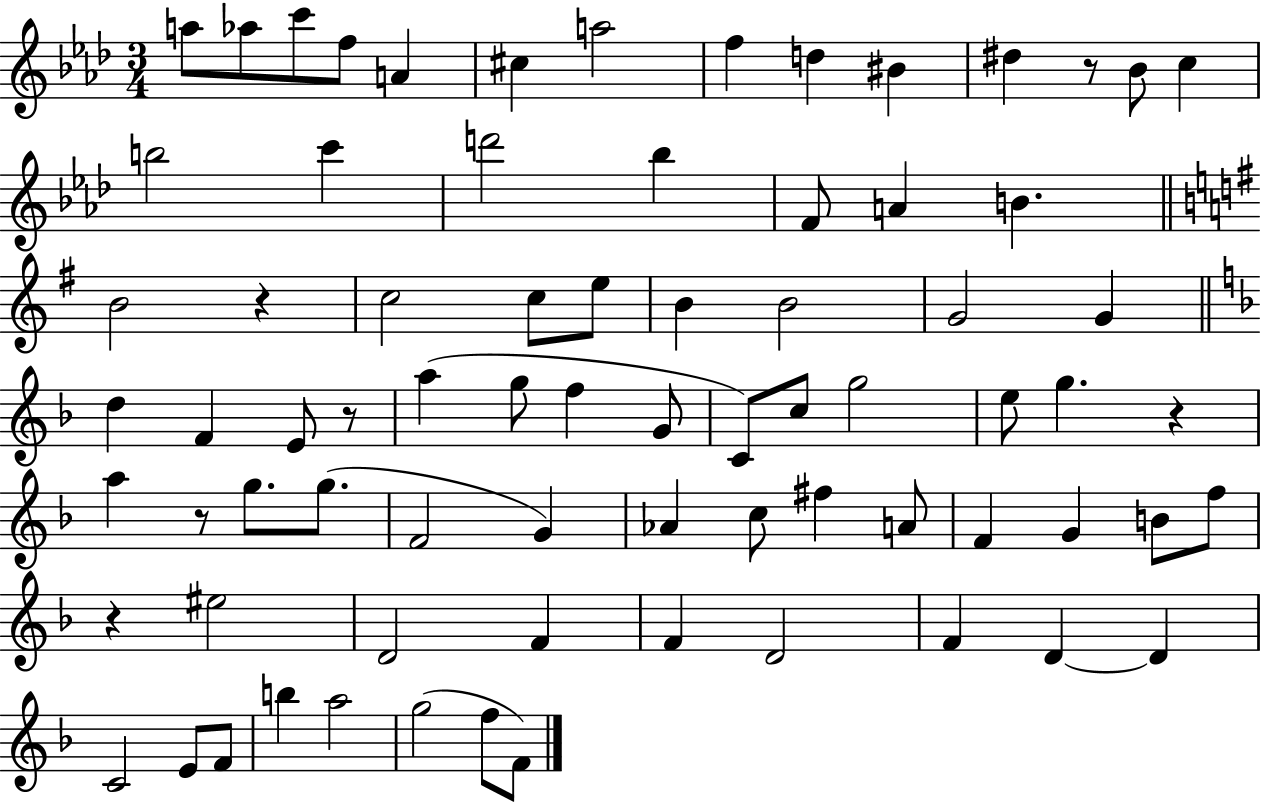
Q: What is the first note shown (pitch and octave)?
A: A5